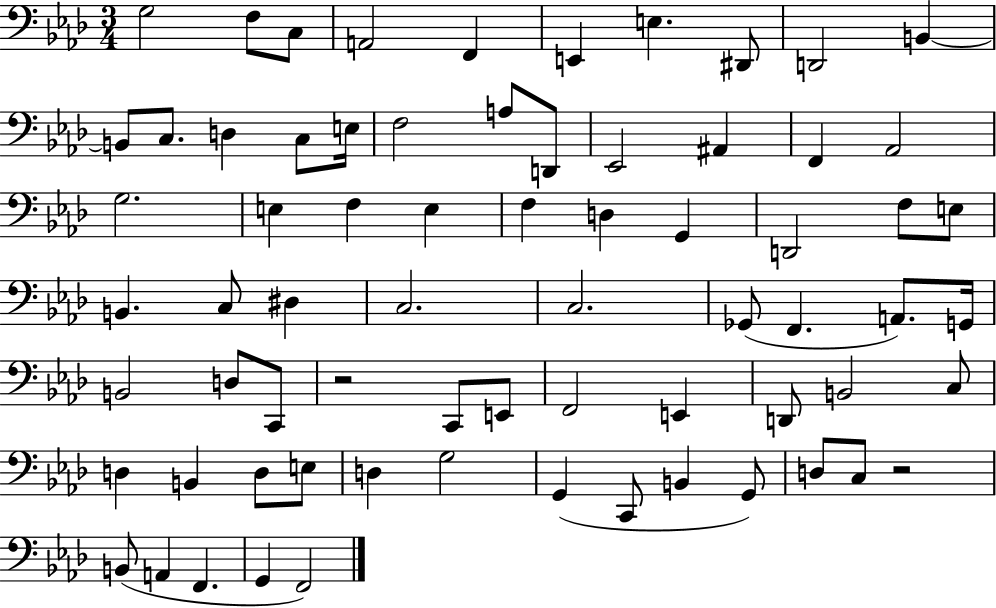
X:1
T:
M:3/4
L:1/8
K:Ab clef=bass
G,4 F, C, | =A,,4 F,,2 | =E,,2 =E,3 ^D,, | =D,,4 =B,,2- |
=B,, C,3/2 =D,2 C, =E,/2 | F,4 =A, =D,, | E,,4 ^A,,2 | F,,2 A,,4 |
G,6 | =E,2 F,2 =E,2 | F,2 =D,2 G,,2 | =D,,4 F, =E, |
=B,,3 C, ^D,2 | C,6 | C,6 | (_G,, F,,3 =A,,3/2) =G,,/2 |
=B,,4 =D, C,, | z4 C,, =E,, | F,,4 =E,,2 | =D,, =B,,4 C, |
=D,2 =B,,2 =D, =E, | =D,2 G,4 | (G,,2 C,, =B,,2 G,,) | =D, C, z4 |
(=B,, =A,,2 F,,3 | G,,2 F,,4) |]